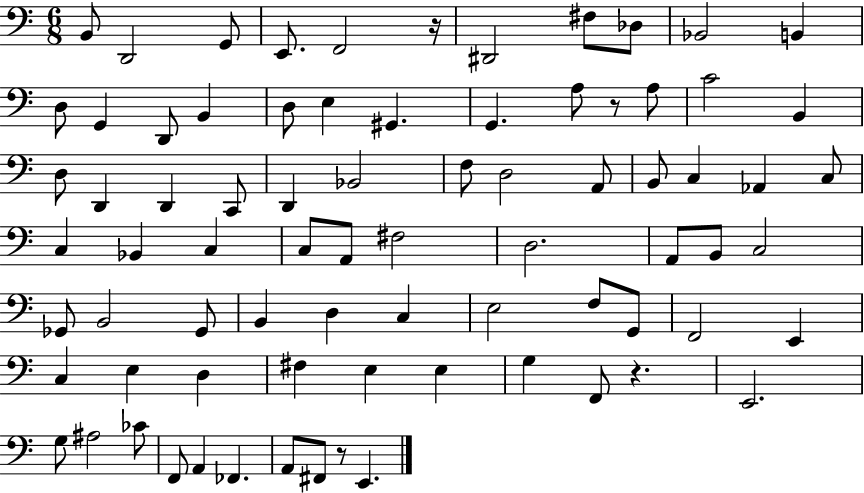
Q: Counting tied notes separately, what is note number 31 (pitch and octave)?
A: A2